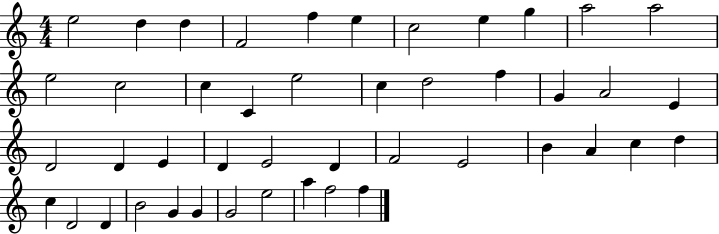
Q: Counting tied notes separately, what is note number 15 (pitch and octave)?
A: C4